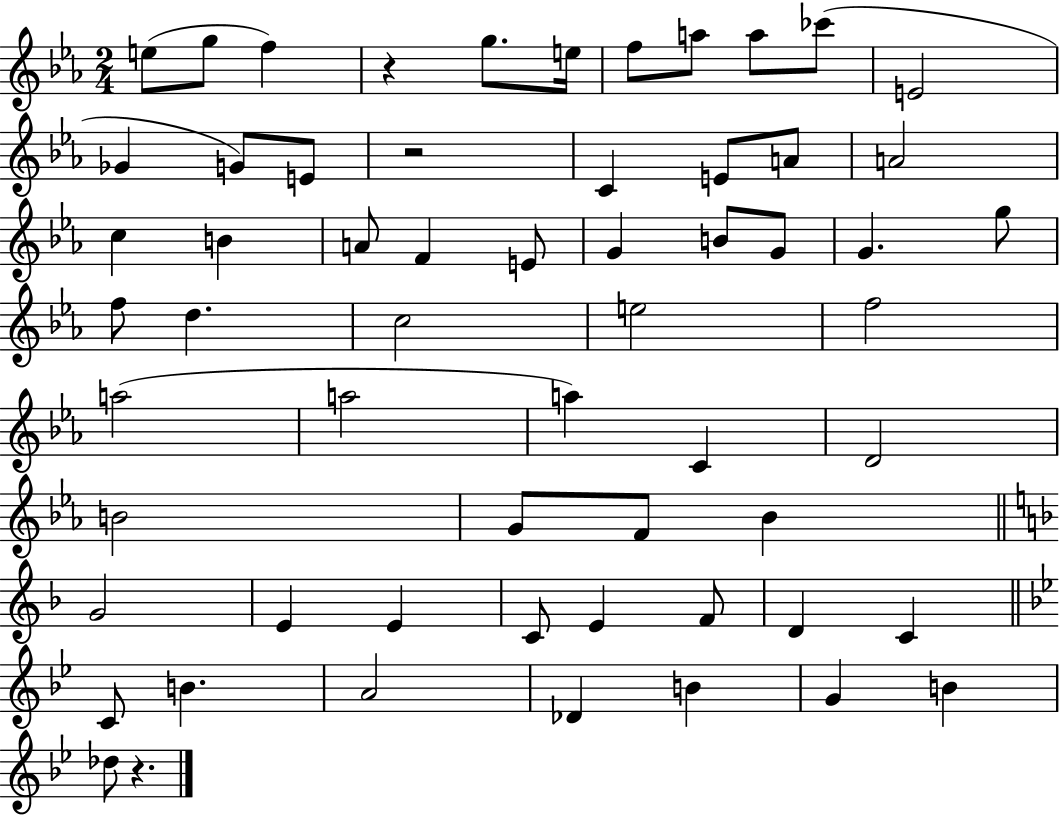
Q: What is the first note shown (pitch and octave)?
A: E5